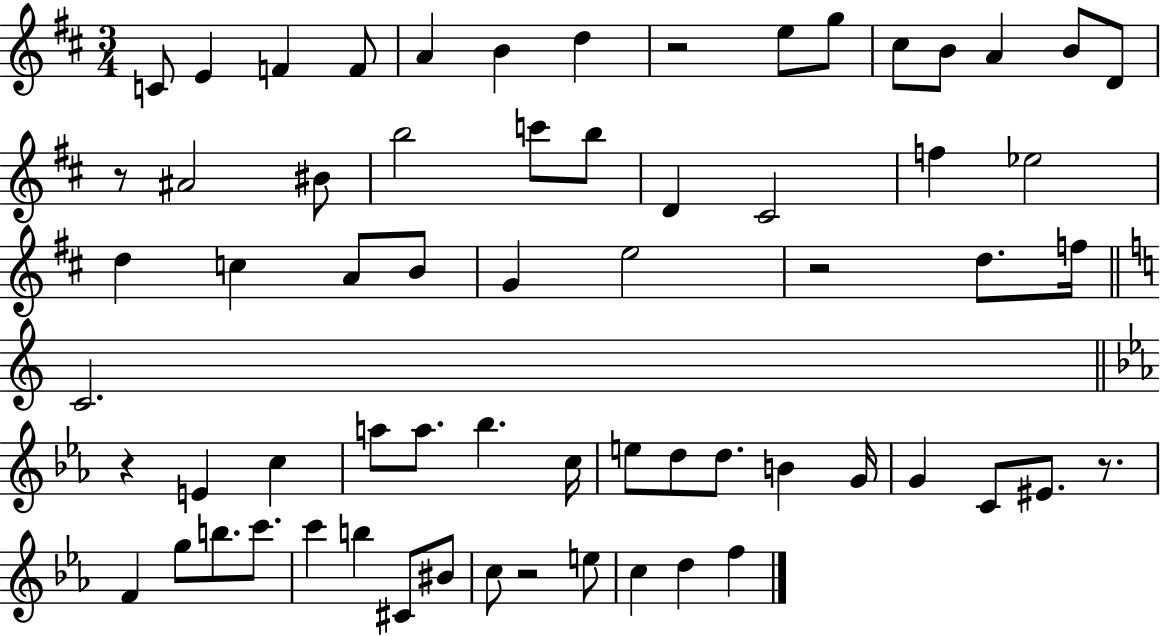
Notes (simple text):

C4/e E4/q F4/q F4/e A4/q B4/q D5/q R/h E5/e G5/e C#5/e B4/e A4/q B4/e D4/e R/e A#4/h B#4/e B5/h C6/e B5/e D4/q C#4/h F5/q Eb5/h D5/q C5/q A4/e B4/e G4/q E5/h R/h D5/e. F5/s C4/h. R/q E4/q C5/q A5/e A5/e. Bb5/q. C5/s E5/e D5/e D5/e. B4/q G4/s G4/q C4/e E#4/e. R/e. F4/q G5/e B5/e. C6/e. C6/q B5/q C#4/e B#4/e C5/e R/h E5/e C5/q D5/q F5/q